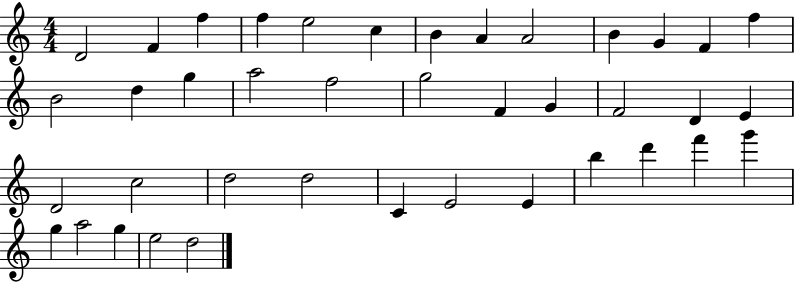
{
  \clef treble
  \numericTimeSignature
  \time 4/4
  \key c \major
  d'2 f'4 f''4 | f''4 e''2 c''4 | b'4 a'4 a'2 | b'4 g'4 f'4 f''4 | \break b'2 d''4 g''4 | a''2 f''2 | g''2 f'4 g'4 | f'2 d'4 e'4 | \break d'2 c''2 | d''2 d''2 | c'4 e'2 e'4 | b''4 d'''4 f'''4 g'''4 | \break g''4 a''2 g''4 | e''2 d''2 | \bar "|."
}